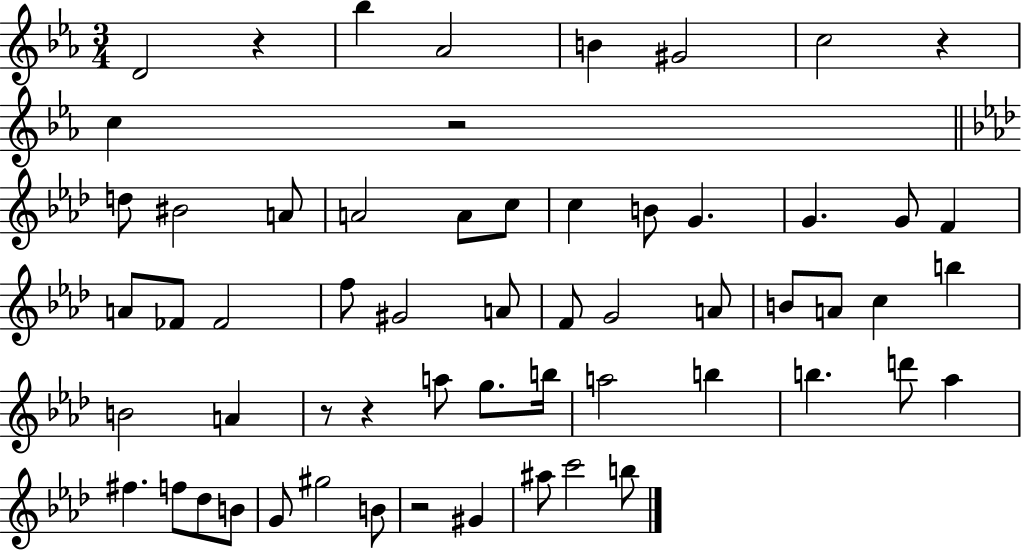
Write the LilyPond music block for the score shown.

{
  \clef treble
  \numericTimeSignature
  \time 3/4
  \key ees \major
  d'2 r4 | bes''4 aes'2 | b'4 gis'2 | c''2 r4 | \break c''4 r2 | \bar "||" \break \key aes \major d''8 bis'2 a'8 | a'2 a'8 c''8 | c''4 b'8 g'4. | g'4. g'8 f'4 | \break a'8 fes'8 fes'2 | f''8 gis'2 a'8 | f'8 g'2 a'8 | b'8 a'8 c''4 b''4 | \break b'2 a'4 | r8 r4 a''8 g''8. b''16 | a''2 b''4 | b''4. d'''8 aes''4 | \break fis''4. f''8 des''8 b'8 | g'8 gis''2 b'8 | r2 gis'4 | ais''8 c'''2 b''8 | \break \bar "|."
}